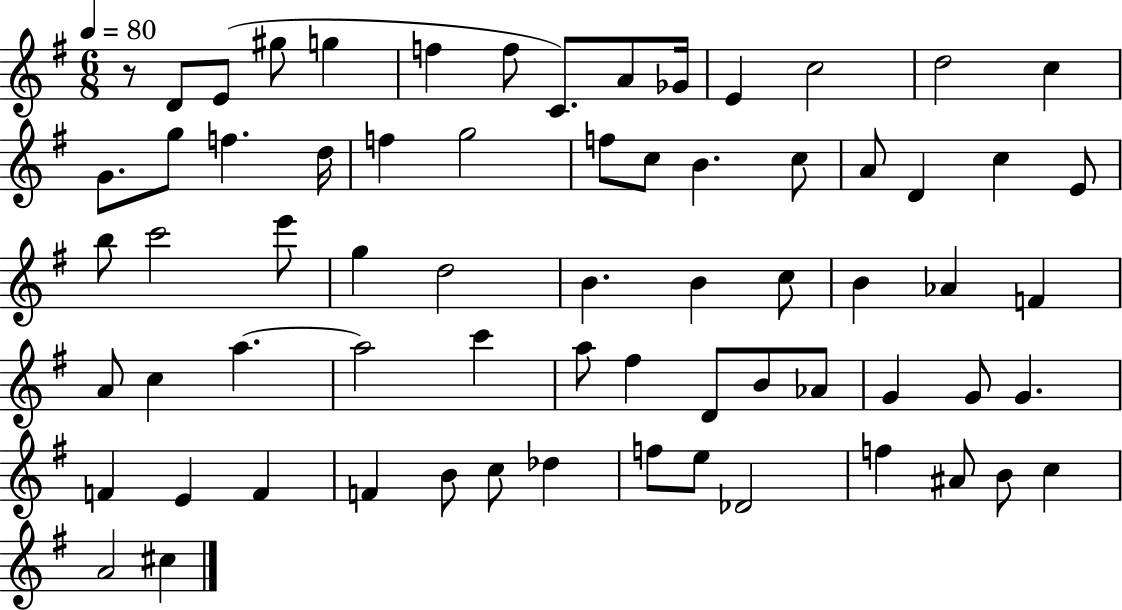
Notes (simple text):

R/e D4/e E4/e G#5/e G5/q F5/q F5/e C4/e. A4/e Gb4/s E4/q C5/h D5/h C5/q G4/e. G5/e F5/q. D5/s F5/q G5/h F5/e C5/e B4/q. C5/e A4/e D4/q C5/q E4/e B5/e C6/h E6/e G5/q D5/h B4/q. B4/q C5/e B4/q Ab4/q F4/q A4/e C5/q A5/q. A5/h C6/q A5/e F#5/q D4/e B4/e Ab4/e G4/q G4/e G4/q. F4/q E4/q F4/q F4/q B4/e C5/e Db5/q F5/e E5/e Db4/h F5/q A#4/e B4/e C5/q A4/h C#5/q